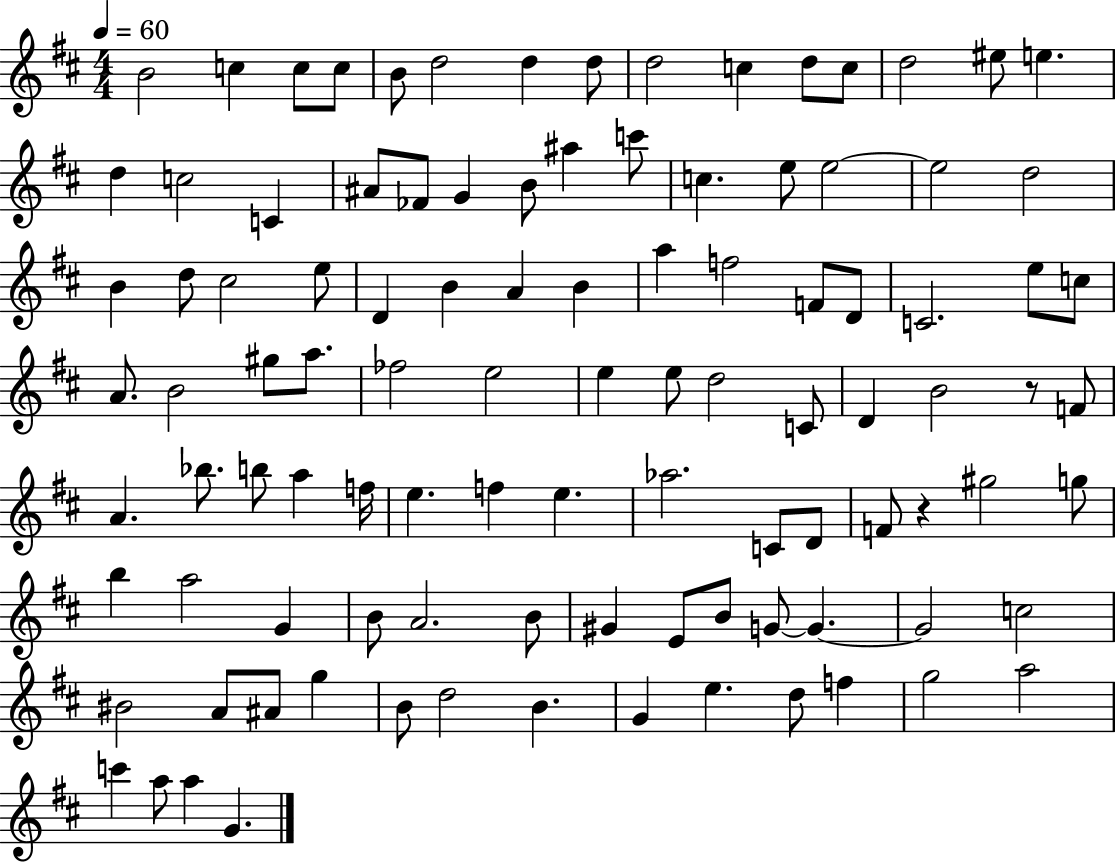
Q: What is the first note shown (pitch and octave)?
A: B4